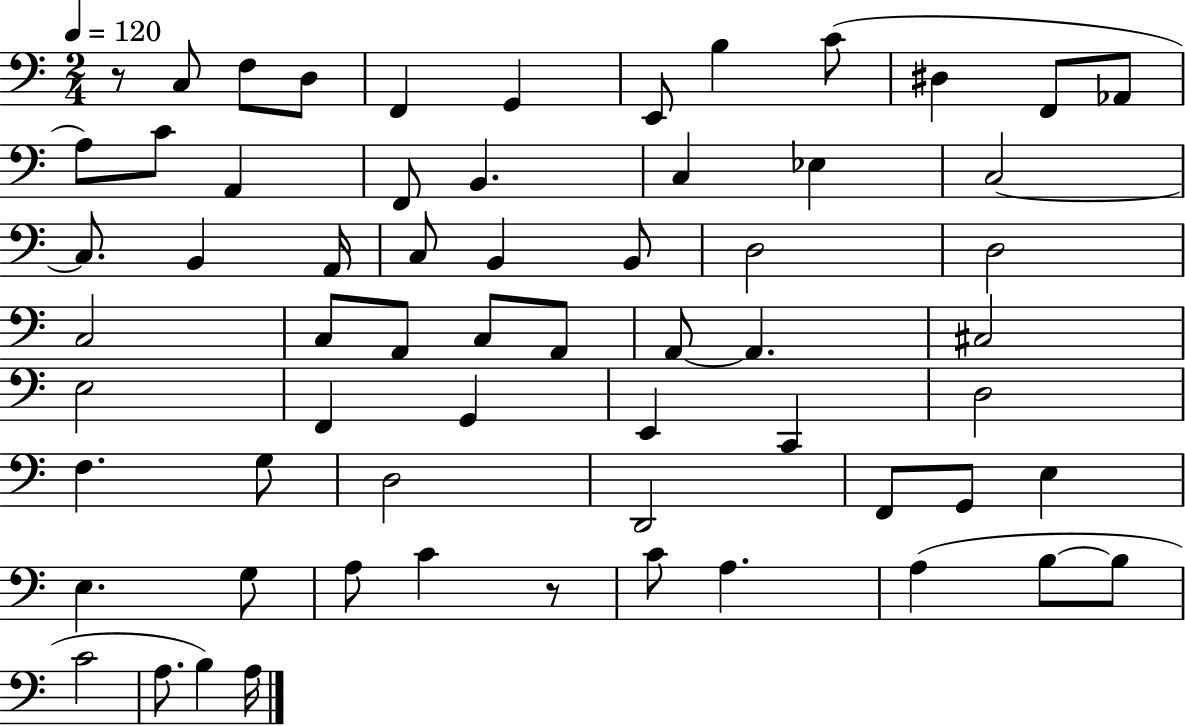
X:1
T:
M:2/4
L:1/8
Q:1/4=120
K:C clef=bass
z C, F, D, | F,,2 G,,2 | E,, B,2 (C | ^D,2 F,, _A,, |
A,) C A,,2 | F,, B,,3 | C,2 _E,2 | C,4- |
C,3/2 B,,2 A,,/2 | C, B,,2 B,, | D,4 | D,4 |
C,4 | C, A,, C, A,, | A,,- A,,3 | ^C,4 |
E,4 | F,,2 G,,2 | E,,2 C,,2 | D,4 |
F,3 G, | D,4 | D,,4 | F,, G,, E,2 |
E,3 G, | A, C2 z | C A,3 | (A,2 B,- B, |
C4 | A,3/2 B,2) A,/2 |]